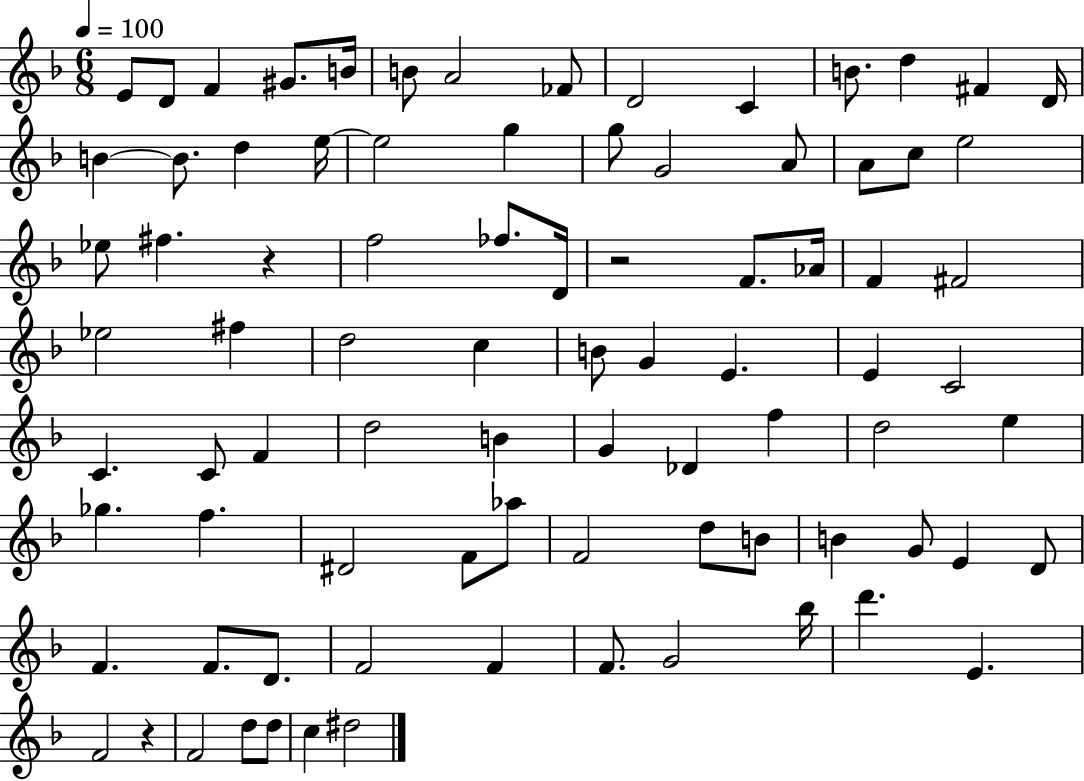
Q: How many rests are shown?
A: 3